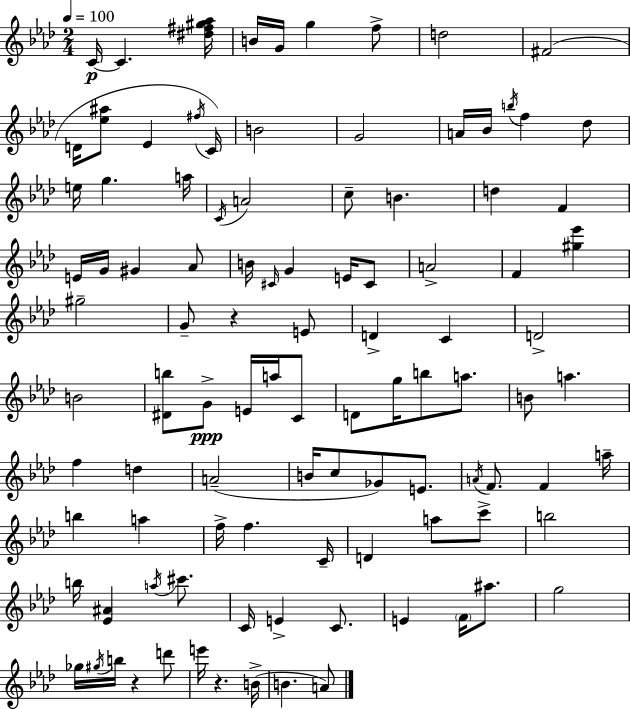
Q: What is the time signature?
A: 2/4